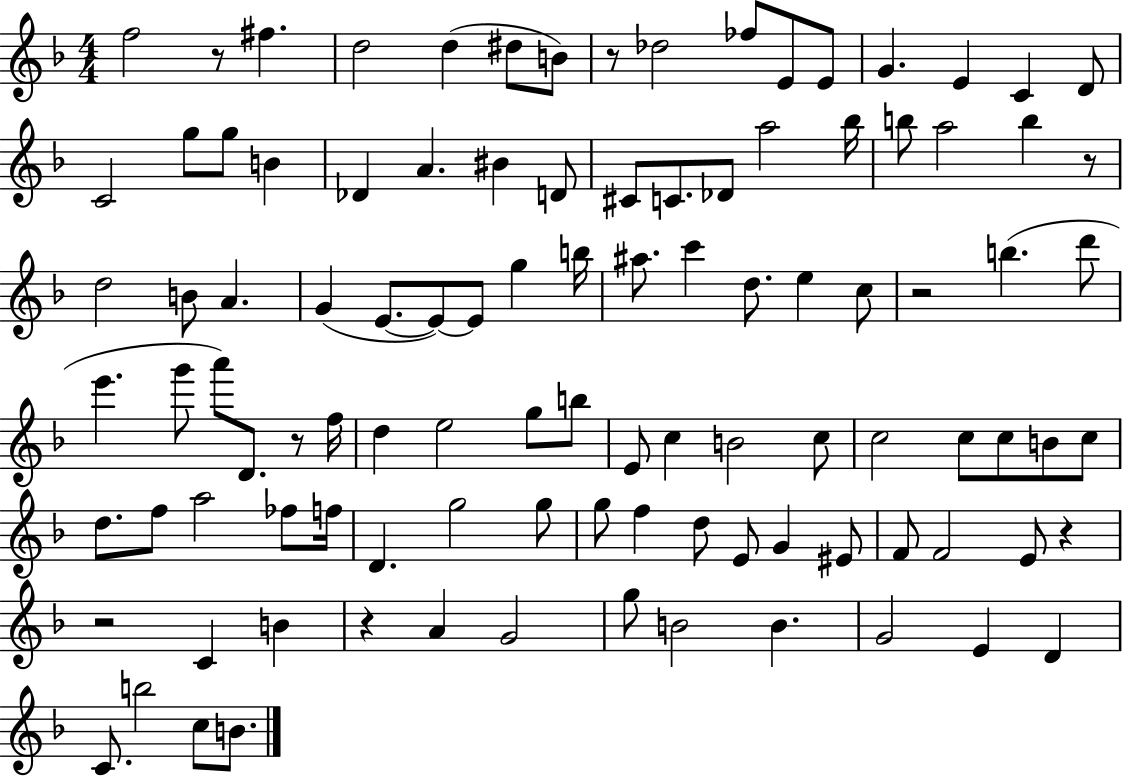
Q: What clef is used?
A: treble